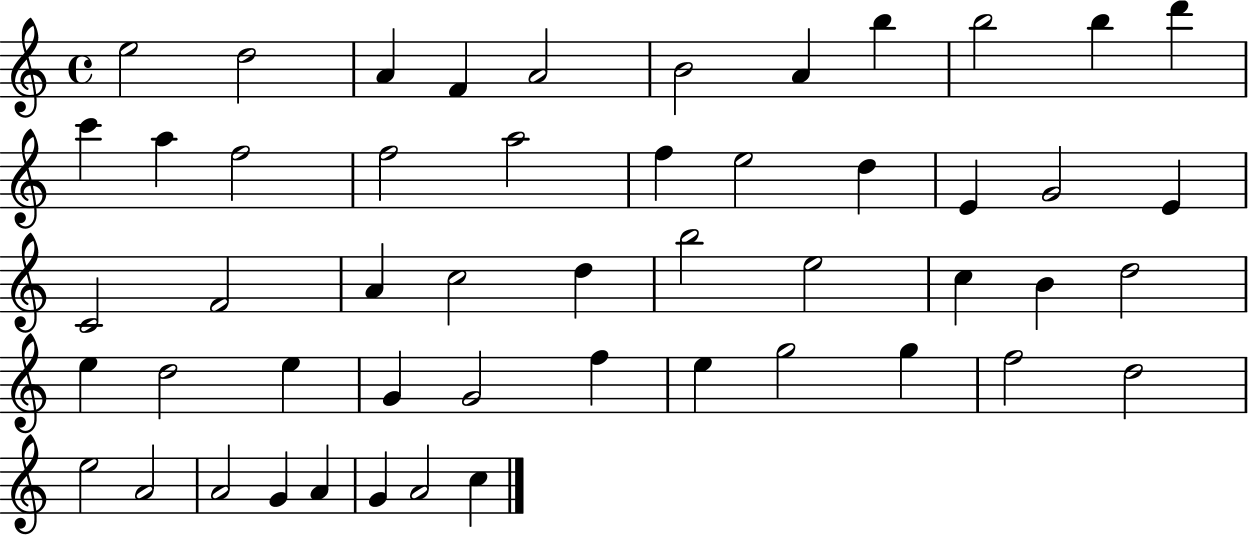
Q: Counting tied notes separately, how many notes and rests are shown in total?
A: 51